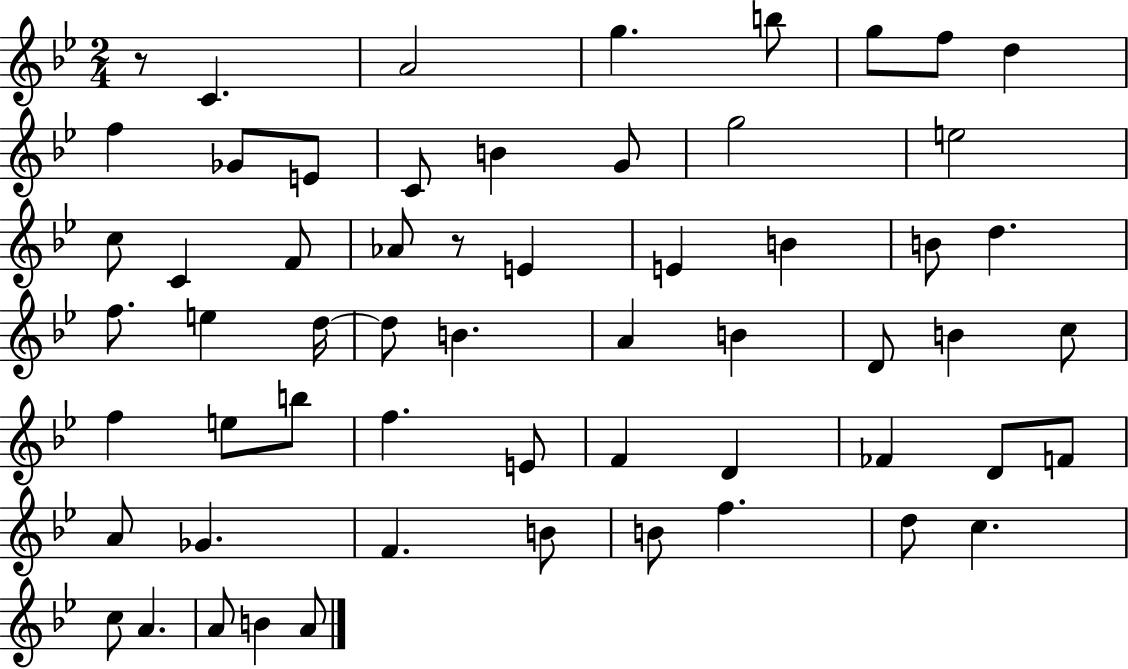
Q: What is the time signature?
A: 2/4